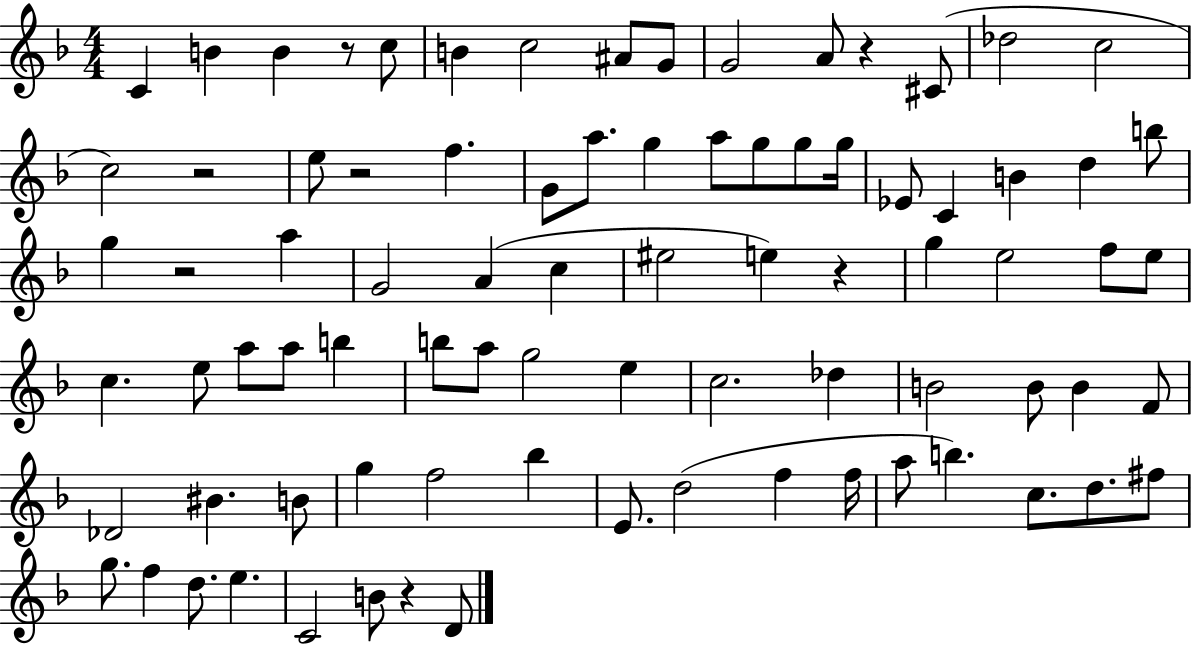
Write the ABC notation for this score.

X:1
T:
M:4/4
L:1/8
K:F
C2 =B2 =B2 z c | =B2 c4 ^A G | G4 A z2 (^C | _d4 c4 |
c4) z4 | e z4 f3 | G a3/2 g2 a g g g/2 | _E C2 =B2 d2 =b |
g2 z4 a2 | G4 (A2 c2 | ^e4 =e2) z2 | g2 e4 f e |
c3 e a a =b2 | =b a g4 e2 | c6 _d2 | =B4 =B =B2 F |
_D4 ^B3 =B | g2 f4 b2 | E3/2 (d4 f2 f/2 | a =b3) c3/2 d3/2 ^f |
g3/2 f2 d3/2 e3 | C4 =B z2 D |]